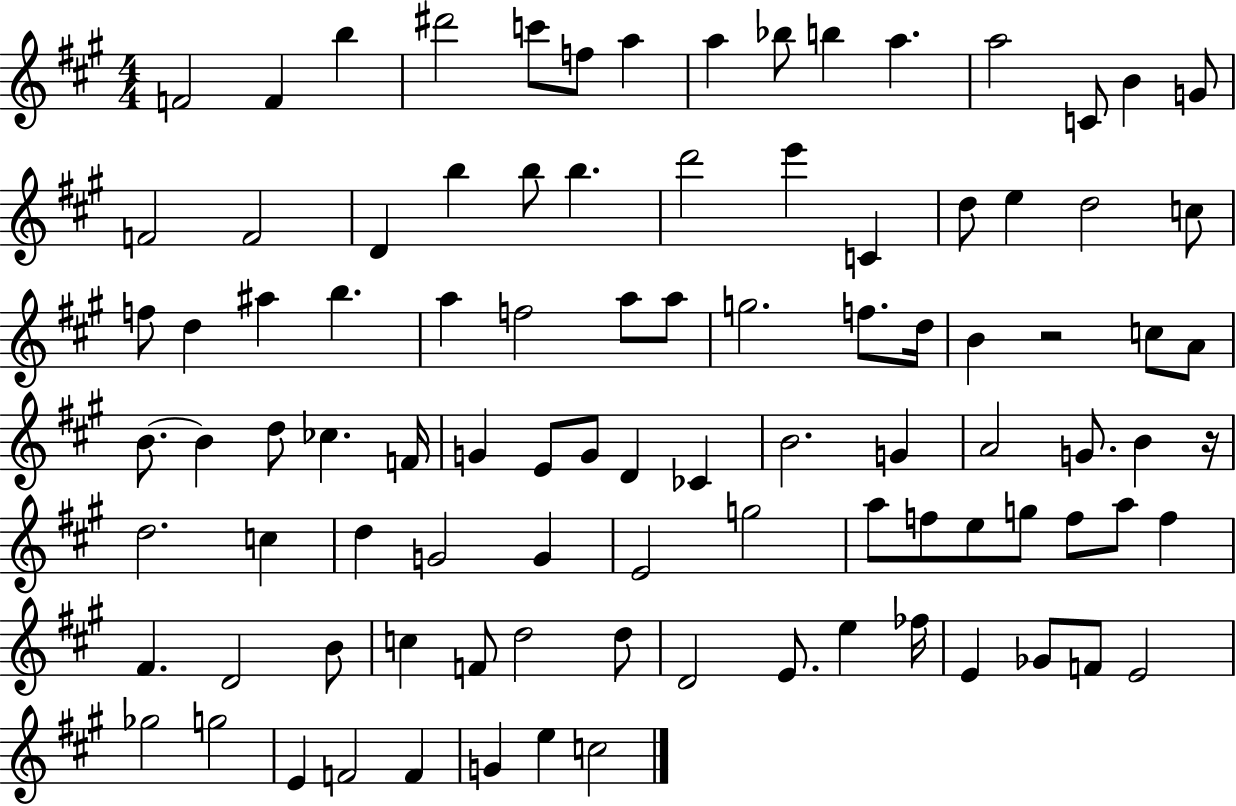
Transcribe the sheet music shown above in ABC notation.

X:1
T:
M:4/4
L:1/8
K:A
=F4 =F2 b2 | ^d'4 =c' =f a2 | a2 _b =b2 a3 | a4 =C B2 =G |
=F4 =F4 | D2 b2 b b3 | d'4 e'2 =C2 | d e2 d4 =c |
=f d2 ^a2 b3 | a2 =f4 a a | =g6 =f3/2 d/2 | B2 z4 =c A |
B3/2- B2 d _c3 =F/2 | =G2 E =G D2 _C2 | B6 =G2 | A4 =G3/2 B2 z/2 |
d6 =c2 | d2 =G4 =G2 | E4 =g4 | a =f e =g =f a =f2 |
F3 D4 B | =c2 =F d4 d | D4 E3/2 e2 _f/2 | E2 _G =F E4 |
_g4 =g4 | E2 =F4 =F2 | =G2 e2 =c4 |]